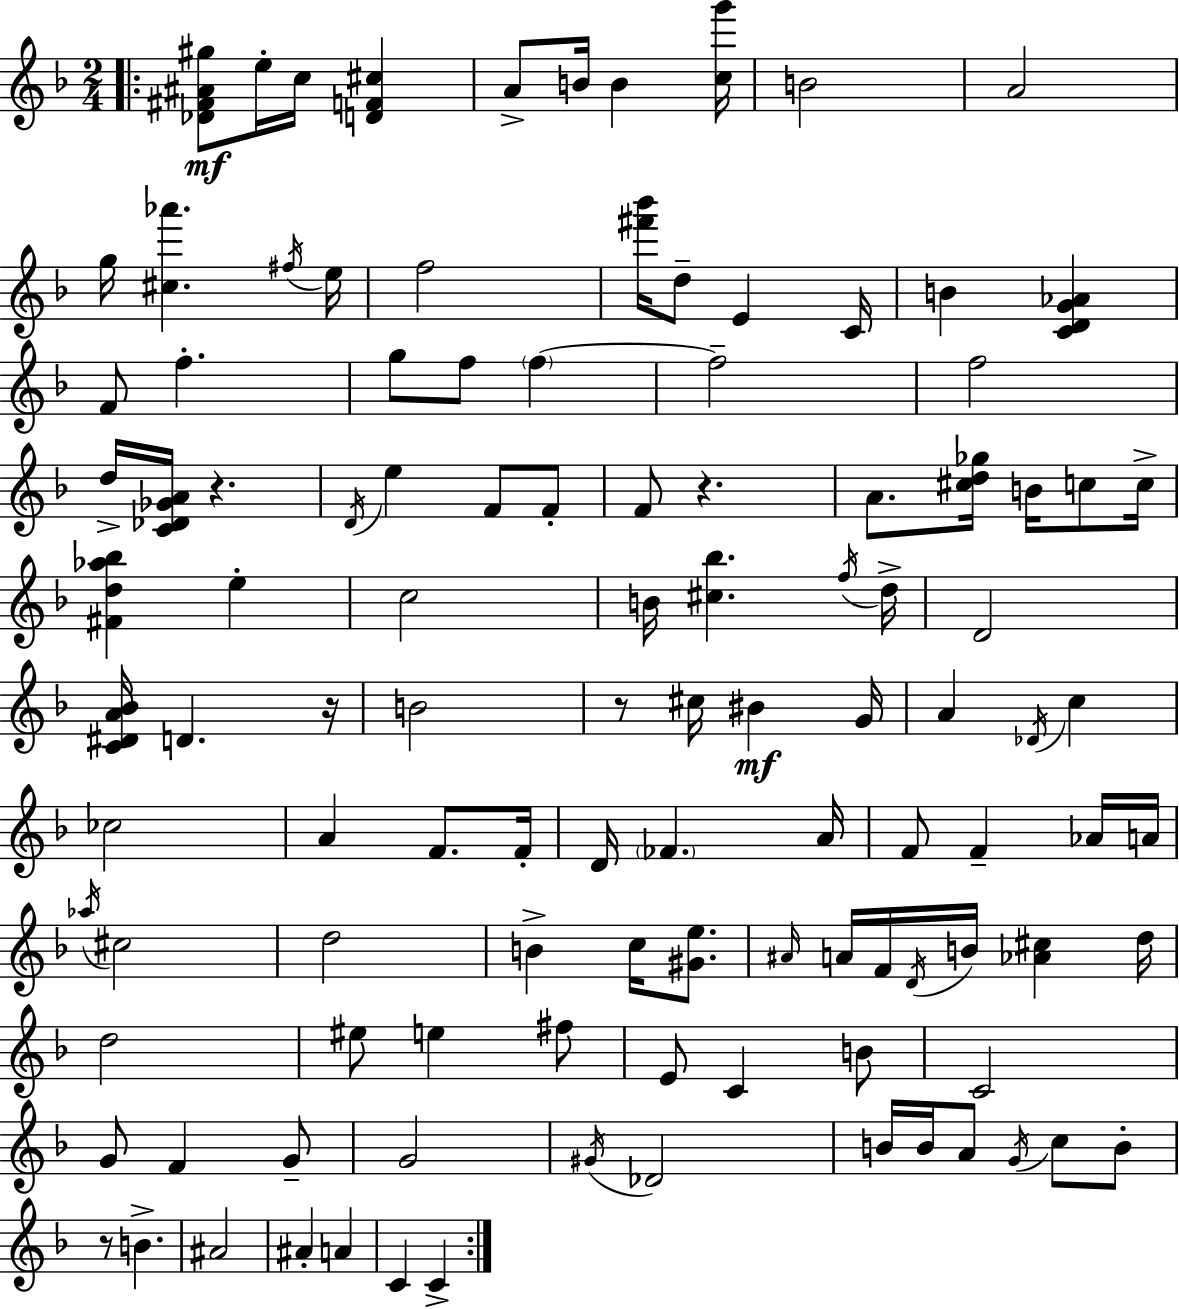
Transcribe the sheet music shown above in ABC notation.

X:1
T:
M:2/4
L:1/8
K:F
|: !mf![_D^F^A^g] .e/2 c/2 [=D=F^c]2 | !accent!A =B/2 =B2 [cg']/2 | =B4 | A4 |
g/2 [^c_a']3 {/^f/2} e/2 | f4 | [^f'b']/2 !tenuto!d E2 C/2 | =B2 [CDG_A]2 |
F .f3 | g f f2- | !tenuto!f4 | f4 |
!accent!d/2 [C_D_GA]/2 z3 | {/D/2} e2 F .F | F z3 | A3/2 [^cd_g]/2 =B/2 =c !accent!=c/2 |
[^Fd_ab]2 .e2 | c4 | =B/2 [^c_b]3 {/f/2} !accent!d/2 | D4 |
[C^DAB]/2 =D3 z/2 | =B4 | z ^c/2 !mf!^B2 G/2 | A2 {/_D/2} c2 |
_c4 | A2 F3/2 .F/2 | D/2 _F3 A/2 | F !tenuto!F2 _A/2 =A/2 |
{/_a/2} ^c4 | d4 | !accent!=B2 c/2 [^Ge]3/2 | {^A/2} =A/2 F/2 {/D/2} =B/2 [_A^c]2 d/2 |
d4 | ^e =e2 ^f | E C2 =B | C4 |
G F2 !tenuto!G | G4 | {/^G/2} _D4 | =B/2 =B/2 A {/G/2} c .=B |
z !accent!=B3 | ^A4 | .^A2 =A2 | C2 !accent!C2 :|